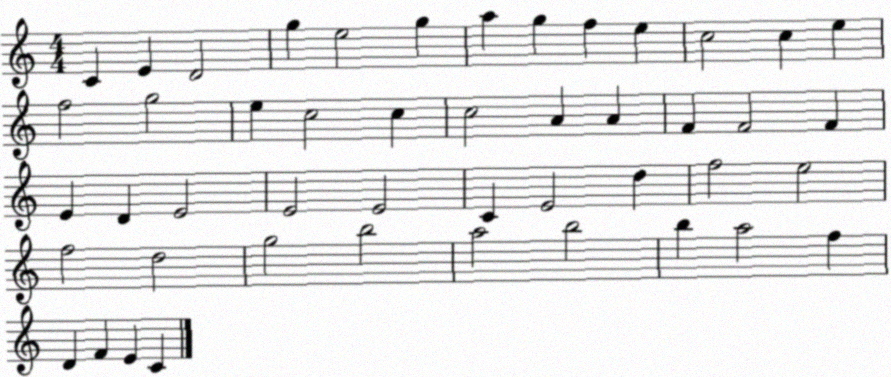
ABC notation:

X:1
T:
M:4/4
L:1/8
K:C
C2 E2 D4 | g2 e4 g2 | a2 g2 f2 e2 | c4 c2 e2 |
f4 g4 | e2 c4 c2 | c4 A2 A2 | F2 F4 F2 |
E2 D2 E4 | E4 E4 | C2 E4 d2 | f4 e4 |
f4 d4 | g4 b4 | a4 b4 | b2 a4 f2 |
D2 F2 E2 C2 |]